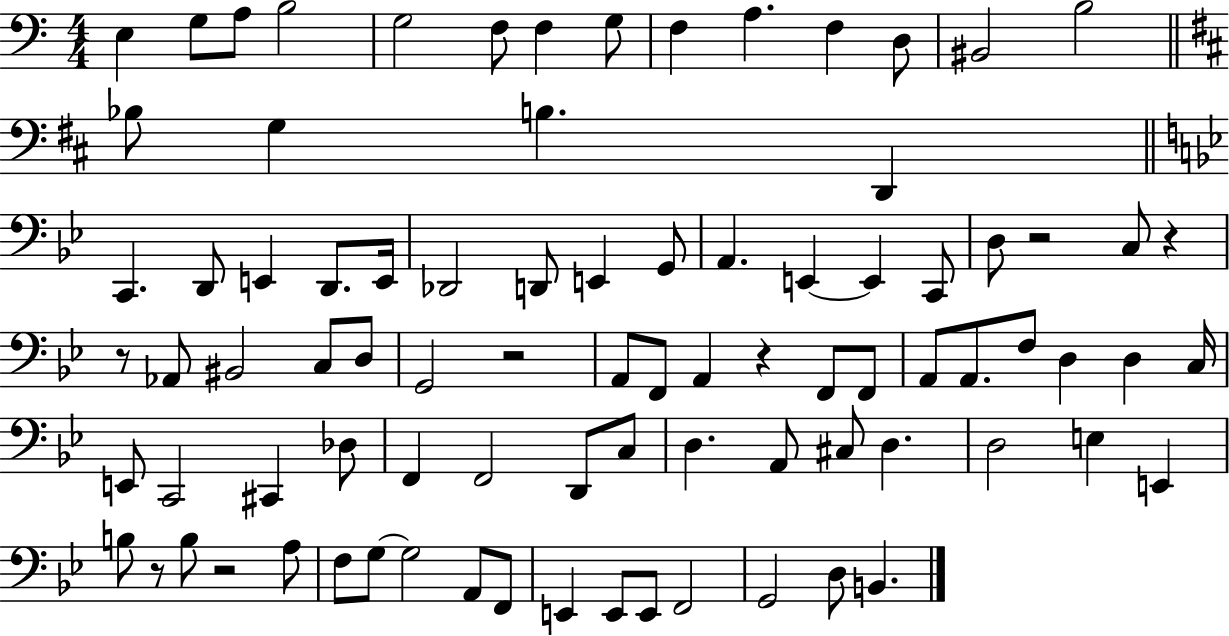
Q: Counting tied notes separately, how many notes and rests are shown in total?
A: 86